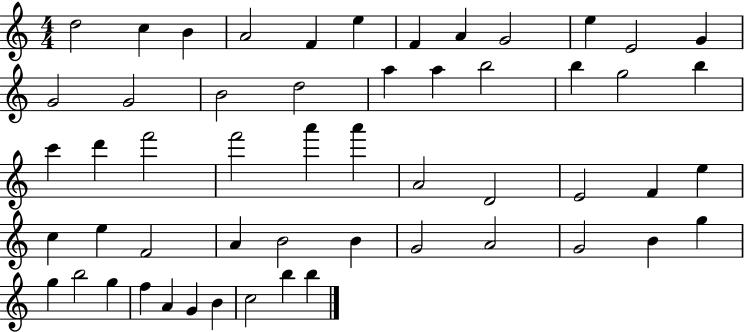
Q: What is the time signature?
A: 4/4